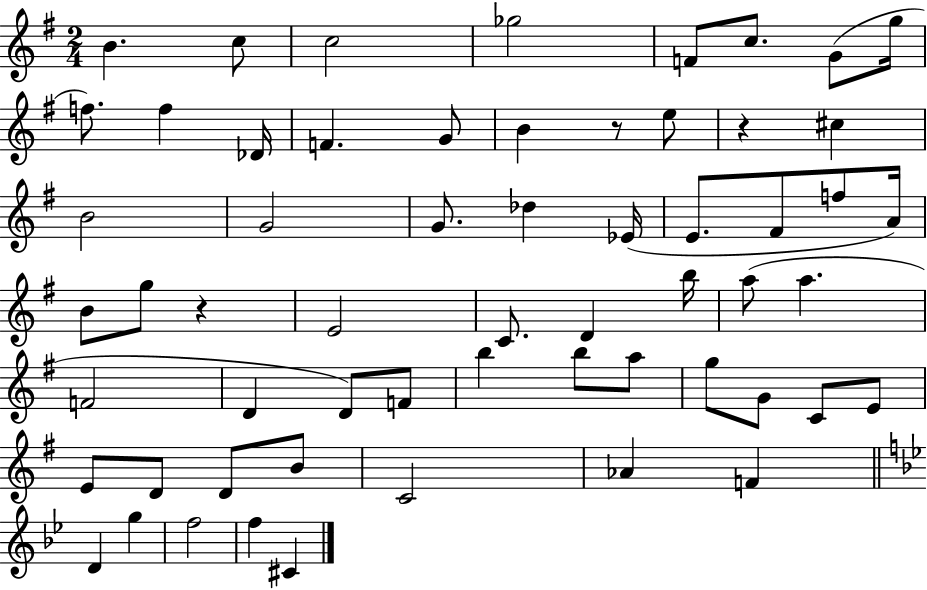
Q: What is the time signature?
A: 2/4